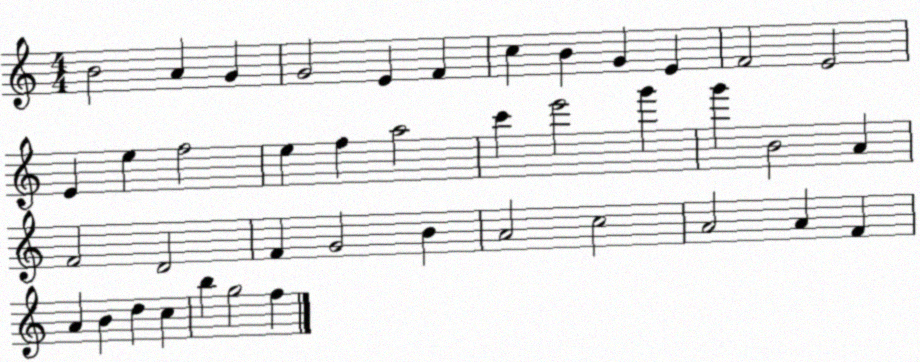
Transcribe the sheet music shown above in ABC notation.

X:1
T:
M:4/4
L:1/8
K:C
B4 A2 G2 | G4 E2 F2 | c2 B2 G2 E2 | F4 E4 |
E2 e2 f4 | e2 f2 a4 | c'2 e'4 g'2 | g'2 B4 A2 |
F4 D4 | F2 G4 B2 | A4 c4 | A4 A2 F2 |
A2 B2 d2 c2 | b2 g4 f2 |]